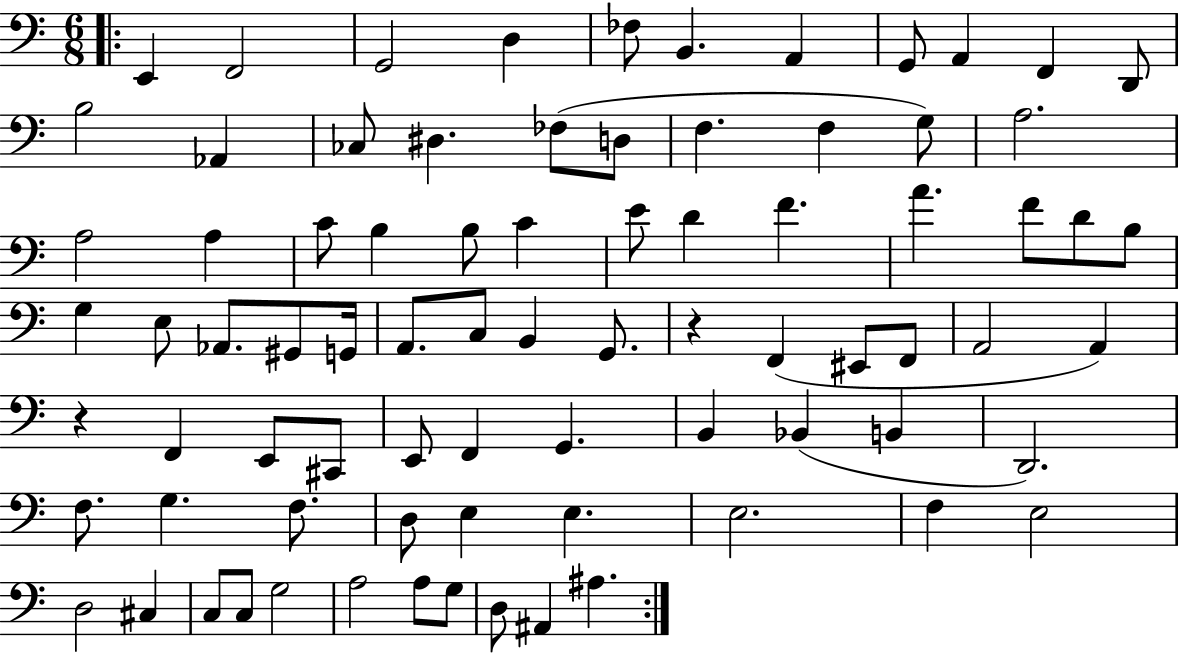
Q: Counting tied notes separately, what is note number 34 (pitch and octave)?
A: B3